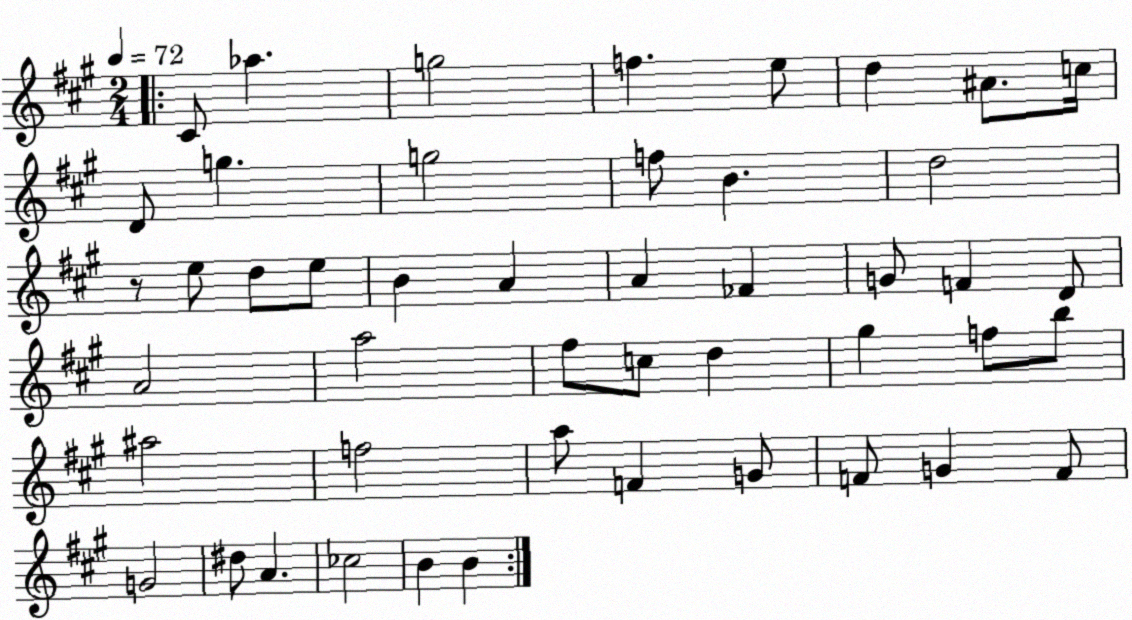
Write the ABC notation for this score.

X:1
T:
M:2/4
L:1/8
Q:1/4=72
K:A
|: C _a3 | =g4 | =f3 e | d2 ^A3/2 =c/2 |
D =g3 | =g4 | =f B3 | d4 |
z e d e | B2 A2 | A2 _F2 | =G =F2 D |
A4 | a4 | f =c d2 | g2 =f b |
^a4 | =f4 | a =F2 =G | =F =G2 =F |
=G4 | ^d A3 | _c4 | B2 B2 :|